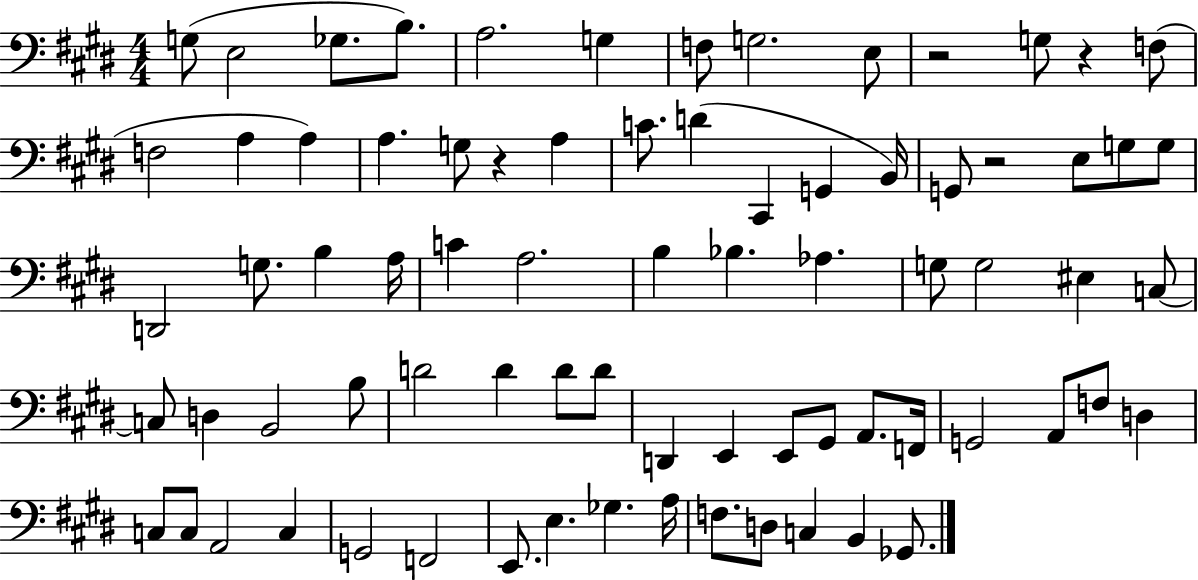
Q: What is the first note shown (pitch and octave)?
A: G3